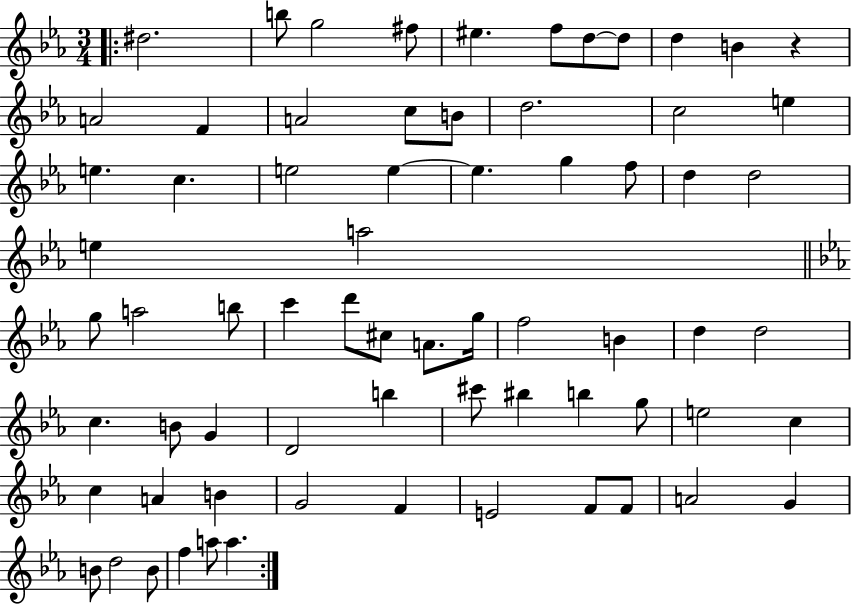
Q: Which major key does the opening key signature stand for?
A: Eb major